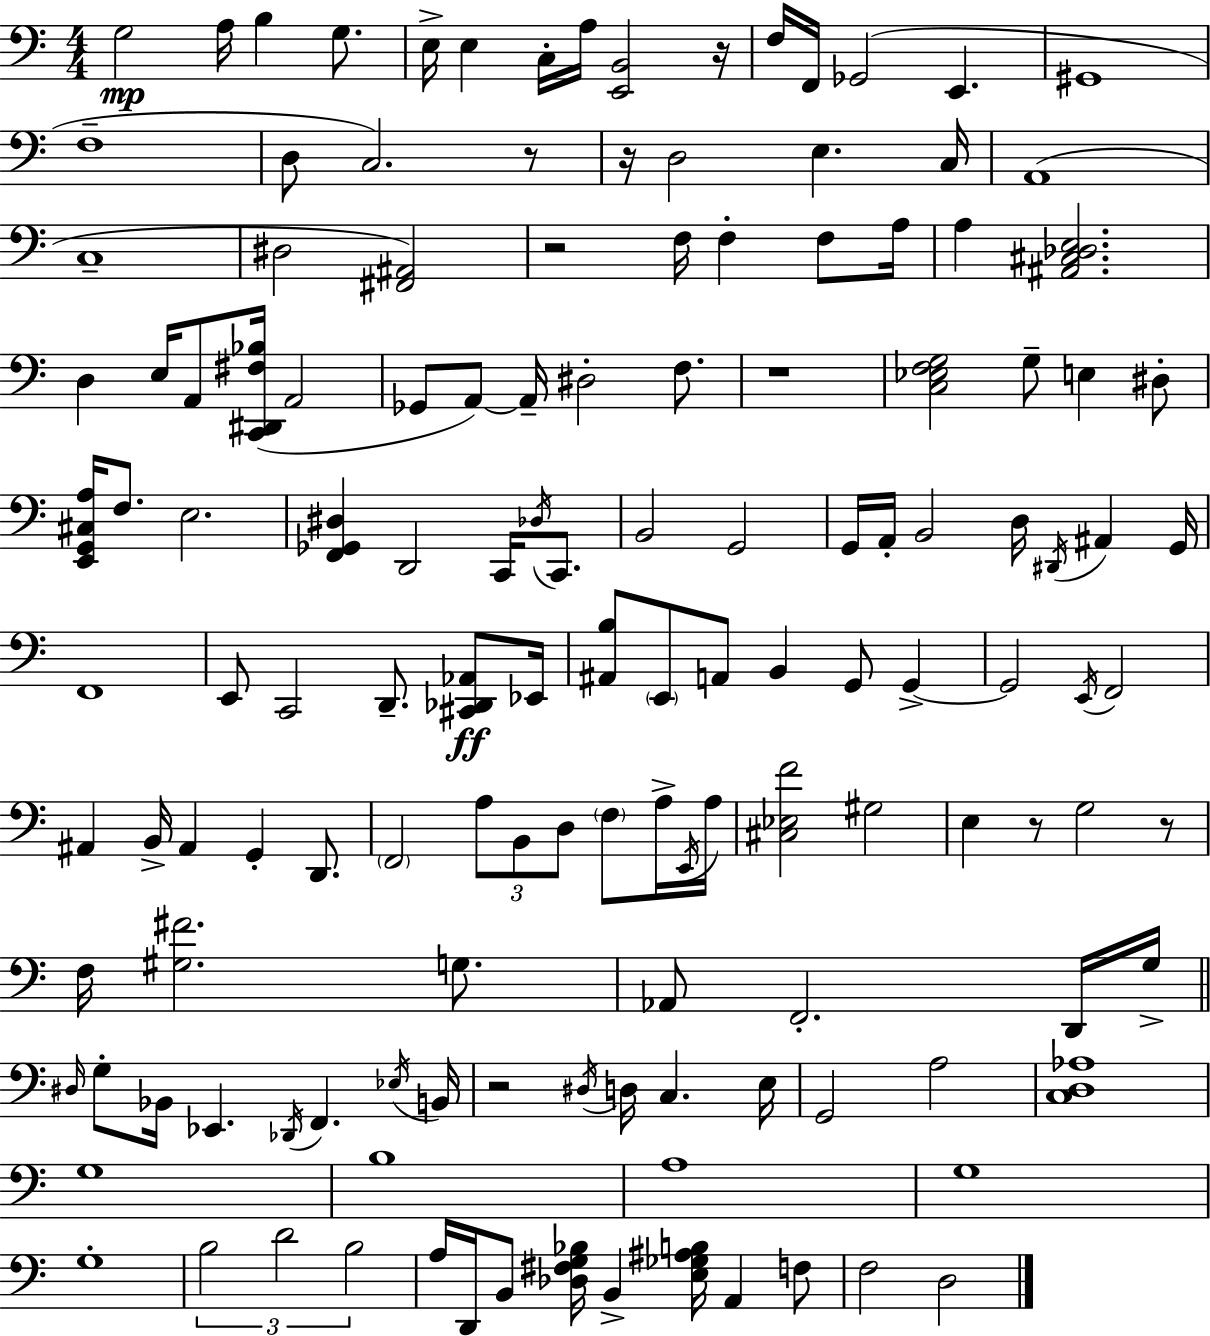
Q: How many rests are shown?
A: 8